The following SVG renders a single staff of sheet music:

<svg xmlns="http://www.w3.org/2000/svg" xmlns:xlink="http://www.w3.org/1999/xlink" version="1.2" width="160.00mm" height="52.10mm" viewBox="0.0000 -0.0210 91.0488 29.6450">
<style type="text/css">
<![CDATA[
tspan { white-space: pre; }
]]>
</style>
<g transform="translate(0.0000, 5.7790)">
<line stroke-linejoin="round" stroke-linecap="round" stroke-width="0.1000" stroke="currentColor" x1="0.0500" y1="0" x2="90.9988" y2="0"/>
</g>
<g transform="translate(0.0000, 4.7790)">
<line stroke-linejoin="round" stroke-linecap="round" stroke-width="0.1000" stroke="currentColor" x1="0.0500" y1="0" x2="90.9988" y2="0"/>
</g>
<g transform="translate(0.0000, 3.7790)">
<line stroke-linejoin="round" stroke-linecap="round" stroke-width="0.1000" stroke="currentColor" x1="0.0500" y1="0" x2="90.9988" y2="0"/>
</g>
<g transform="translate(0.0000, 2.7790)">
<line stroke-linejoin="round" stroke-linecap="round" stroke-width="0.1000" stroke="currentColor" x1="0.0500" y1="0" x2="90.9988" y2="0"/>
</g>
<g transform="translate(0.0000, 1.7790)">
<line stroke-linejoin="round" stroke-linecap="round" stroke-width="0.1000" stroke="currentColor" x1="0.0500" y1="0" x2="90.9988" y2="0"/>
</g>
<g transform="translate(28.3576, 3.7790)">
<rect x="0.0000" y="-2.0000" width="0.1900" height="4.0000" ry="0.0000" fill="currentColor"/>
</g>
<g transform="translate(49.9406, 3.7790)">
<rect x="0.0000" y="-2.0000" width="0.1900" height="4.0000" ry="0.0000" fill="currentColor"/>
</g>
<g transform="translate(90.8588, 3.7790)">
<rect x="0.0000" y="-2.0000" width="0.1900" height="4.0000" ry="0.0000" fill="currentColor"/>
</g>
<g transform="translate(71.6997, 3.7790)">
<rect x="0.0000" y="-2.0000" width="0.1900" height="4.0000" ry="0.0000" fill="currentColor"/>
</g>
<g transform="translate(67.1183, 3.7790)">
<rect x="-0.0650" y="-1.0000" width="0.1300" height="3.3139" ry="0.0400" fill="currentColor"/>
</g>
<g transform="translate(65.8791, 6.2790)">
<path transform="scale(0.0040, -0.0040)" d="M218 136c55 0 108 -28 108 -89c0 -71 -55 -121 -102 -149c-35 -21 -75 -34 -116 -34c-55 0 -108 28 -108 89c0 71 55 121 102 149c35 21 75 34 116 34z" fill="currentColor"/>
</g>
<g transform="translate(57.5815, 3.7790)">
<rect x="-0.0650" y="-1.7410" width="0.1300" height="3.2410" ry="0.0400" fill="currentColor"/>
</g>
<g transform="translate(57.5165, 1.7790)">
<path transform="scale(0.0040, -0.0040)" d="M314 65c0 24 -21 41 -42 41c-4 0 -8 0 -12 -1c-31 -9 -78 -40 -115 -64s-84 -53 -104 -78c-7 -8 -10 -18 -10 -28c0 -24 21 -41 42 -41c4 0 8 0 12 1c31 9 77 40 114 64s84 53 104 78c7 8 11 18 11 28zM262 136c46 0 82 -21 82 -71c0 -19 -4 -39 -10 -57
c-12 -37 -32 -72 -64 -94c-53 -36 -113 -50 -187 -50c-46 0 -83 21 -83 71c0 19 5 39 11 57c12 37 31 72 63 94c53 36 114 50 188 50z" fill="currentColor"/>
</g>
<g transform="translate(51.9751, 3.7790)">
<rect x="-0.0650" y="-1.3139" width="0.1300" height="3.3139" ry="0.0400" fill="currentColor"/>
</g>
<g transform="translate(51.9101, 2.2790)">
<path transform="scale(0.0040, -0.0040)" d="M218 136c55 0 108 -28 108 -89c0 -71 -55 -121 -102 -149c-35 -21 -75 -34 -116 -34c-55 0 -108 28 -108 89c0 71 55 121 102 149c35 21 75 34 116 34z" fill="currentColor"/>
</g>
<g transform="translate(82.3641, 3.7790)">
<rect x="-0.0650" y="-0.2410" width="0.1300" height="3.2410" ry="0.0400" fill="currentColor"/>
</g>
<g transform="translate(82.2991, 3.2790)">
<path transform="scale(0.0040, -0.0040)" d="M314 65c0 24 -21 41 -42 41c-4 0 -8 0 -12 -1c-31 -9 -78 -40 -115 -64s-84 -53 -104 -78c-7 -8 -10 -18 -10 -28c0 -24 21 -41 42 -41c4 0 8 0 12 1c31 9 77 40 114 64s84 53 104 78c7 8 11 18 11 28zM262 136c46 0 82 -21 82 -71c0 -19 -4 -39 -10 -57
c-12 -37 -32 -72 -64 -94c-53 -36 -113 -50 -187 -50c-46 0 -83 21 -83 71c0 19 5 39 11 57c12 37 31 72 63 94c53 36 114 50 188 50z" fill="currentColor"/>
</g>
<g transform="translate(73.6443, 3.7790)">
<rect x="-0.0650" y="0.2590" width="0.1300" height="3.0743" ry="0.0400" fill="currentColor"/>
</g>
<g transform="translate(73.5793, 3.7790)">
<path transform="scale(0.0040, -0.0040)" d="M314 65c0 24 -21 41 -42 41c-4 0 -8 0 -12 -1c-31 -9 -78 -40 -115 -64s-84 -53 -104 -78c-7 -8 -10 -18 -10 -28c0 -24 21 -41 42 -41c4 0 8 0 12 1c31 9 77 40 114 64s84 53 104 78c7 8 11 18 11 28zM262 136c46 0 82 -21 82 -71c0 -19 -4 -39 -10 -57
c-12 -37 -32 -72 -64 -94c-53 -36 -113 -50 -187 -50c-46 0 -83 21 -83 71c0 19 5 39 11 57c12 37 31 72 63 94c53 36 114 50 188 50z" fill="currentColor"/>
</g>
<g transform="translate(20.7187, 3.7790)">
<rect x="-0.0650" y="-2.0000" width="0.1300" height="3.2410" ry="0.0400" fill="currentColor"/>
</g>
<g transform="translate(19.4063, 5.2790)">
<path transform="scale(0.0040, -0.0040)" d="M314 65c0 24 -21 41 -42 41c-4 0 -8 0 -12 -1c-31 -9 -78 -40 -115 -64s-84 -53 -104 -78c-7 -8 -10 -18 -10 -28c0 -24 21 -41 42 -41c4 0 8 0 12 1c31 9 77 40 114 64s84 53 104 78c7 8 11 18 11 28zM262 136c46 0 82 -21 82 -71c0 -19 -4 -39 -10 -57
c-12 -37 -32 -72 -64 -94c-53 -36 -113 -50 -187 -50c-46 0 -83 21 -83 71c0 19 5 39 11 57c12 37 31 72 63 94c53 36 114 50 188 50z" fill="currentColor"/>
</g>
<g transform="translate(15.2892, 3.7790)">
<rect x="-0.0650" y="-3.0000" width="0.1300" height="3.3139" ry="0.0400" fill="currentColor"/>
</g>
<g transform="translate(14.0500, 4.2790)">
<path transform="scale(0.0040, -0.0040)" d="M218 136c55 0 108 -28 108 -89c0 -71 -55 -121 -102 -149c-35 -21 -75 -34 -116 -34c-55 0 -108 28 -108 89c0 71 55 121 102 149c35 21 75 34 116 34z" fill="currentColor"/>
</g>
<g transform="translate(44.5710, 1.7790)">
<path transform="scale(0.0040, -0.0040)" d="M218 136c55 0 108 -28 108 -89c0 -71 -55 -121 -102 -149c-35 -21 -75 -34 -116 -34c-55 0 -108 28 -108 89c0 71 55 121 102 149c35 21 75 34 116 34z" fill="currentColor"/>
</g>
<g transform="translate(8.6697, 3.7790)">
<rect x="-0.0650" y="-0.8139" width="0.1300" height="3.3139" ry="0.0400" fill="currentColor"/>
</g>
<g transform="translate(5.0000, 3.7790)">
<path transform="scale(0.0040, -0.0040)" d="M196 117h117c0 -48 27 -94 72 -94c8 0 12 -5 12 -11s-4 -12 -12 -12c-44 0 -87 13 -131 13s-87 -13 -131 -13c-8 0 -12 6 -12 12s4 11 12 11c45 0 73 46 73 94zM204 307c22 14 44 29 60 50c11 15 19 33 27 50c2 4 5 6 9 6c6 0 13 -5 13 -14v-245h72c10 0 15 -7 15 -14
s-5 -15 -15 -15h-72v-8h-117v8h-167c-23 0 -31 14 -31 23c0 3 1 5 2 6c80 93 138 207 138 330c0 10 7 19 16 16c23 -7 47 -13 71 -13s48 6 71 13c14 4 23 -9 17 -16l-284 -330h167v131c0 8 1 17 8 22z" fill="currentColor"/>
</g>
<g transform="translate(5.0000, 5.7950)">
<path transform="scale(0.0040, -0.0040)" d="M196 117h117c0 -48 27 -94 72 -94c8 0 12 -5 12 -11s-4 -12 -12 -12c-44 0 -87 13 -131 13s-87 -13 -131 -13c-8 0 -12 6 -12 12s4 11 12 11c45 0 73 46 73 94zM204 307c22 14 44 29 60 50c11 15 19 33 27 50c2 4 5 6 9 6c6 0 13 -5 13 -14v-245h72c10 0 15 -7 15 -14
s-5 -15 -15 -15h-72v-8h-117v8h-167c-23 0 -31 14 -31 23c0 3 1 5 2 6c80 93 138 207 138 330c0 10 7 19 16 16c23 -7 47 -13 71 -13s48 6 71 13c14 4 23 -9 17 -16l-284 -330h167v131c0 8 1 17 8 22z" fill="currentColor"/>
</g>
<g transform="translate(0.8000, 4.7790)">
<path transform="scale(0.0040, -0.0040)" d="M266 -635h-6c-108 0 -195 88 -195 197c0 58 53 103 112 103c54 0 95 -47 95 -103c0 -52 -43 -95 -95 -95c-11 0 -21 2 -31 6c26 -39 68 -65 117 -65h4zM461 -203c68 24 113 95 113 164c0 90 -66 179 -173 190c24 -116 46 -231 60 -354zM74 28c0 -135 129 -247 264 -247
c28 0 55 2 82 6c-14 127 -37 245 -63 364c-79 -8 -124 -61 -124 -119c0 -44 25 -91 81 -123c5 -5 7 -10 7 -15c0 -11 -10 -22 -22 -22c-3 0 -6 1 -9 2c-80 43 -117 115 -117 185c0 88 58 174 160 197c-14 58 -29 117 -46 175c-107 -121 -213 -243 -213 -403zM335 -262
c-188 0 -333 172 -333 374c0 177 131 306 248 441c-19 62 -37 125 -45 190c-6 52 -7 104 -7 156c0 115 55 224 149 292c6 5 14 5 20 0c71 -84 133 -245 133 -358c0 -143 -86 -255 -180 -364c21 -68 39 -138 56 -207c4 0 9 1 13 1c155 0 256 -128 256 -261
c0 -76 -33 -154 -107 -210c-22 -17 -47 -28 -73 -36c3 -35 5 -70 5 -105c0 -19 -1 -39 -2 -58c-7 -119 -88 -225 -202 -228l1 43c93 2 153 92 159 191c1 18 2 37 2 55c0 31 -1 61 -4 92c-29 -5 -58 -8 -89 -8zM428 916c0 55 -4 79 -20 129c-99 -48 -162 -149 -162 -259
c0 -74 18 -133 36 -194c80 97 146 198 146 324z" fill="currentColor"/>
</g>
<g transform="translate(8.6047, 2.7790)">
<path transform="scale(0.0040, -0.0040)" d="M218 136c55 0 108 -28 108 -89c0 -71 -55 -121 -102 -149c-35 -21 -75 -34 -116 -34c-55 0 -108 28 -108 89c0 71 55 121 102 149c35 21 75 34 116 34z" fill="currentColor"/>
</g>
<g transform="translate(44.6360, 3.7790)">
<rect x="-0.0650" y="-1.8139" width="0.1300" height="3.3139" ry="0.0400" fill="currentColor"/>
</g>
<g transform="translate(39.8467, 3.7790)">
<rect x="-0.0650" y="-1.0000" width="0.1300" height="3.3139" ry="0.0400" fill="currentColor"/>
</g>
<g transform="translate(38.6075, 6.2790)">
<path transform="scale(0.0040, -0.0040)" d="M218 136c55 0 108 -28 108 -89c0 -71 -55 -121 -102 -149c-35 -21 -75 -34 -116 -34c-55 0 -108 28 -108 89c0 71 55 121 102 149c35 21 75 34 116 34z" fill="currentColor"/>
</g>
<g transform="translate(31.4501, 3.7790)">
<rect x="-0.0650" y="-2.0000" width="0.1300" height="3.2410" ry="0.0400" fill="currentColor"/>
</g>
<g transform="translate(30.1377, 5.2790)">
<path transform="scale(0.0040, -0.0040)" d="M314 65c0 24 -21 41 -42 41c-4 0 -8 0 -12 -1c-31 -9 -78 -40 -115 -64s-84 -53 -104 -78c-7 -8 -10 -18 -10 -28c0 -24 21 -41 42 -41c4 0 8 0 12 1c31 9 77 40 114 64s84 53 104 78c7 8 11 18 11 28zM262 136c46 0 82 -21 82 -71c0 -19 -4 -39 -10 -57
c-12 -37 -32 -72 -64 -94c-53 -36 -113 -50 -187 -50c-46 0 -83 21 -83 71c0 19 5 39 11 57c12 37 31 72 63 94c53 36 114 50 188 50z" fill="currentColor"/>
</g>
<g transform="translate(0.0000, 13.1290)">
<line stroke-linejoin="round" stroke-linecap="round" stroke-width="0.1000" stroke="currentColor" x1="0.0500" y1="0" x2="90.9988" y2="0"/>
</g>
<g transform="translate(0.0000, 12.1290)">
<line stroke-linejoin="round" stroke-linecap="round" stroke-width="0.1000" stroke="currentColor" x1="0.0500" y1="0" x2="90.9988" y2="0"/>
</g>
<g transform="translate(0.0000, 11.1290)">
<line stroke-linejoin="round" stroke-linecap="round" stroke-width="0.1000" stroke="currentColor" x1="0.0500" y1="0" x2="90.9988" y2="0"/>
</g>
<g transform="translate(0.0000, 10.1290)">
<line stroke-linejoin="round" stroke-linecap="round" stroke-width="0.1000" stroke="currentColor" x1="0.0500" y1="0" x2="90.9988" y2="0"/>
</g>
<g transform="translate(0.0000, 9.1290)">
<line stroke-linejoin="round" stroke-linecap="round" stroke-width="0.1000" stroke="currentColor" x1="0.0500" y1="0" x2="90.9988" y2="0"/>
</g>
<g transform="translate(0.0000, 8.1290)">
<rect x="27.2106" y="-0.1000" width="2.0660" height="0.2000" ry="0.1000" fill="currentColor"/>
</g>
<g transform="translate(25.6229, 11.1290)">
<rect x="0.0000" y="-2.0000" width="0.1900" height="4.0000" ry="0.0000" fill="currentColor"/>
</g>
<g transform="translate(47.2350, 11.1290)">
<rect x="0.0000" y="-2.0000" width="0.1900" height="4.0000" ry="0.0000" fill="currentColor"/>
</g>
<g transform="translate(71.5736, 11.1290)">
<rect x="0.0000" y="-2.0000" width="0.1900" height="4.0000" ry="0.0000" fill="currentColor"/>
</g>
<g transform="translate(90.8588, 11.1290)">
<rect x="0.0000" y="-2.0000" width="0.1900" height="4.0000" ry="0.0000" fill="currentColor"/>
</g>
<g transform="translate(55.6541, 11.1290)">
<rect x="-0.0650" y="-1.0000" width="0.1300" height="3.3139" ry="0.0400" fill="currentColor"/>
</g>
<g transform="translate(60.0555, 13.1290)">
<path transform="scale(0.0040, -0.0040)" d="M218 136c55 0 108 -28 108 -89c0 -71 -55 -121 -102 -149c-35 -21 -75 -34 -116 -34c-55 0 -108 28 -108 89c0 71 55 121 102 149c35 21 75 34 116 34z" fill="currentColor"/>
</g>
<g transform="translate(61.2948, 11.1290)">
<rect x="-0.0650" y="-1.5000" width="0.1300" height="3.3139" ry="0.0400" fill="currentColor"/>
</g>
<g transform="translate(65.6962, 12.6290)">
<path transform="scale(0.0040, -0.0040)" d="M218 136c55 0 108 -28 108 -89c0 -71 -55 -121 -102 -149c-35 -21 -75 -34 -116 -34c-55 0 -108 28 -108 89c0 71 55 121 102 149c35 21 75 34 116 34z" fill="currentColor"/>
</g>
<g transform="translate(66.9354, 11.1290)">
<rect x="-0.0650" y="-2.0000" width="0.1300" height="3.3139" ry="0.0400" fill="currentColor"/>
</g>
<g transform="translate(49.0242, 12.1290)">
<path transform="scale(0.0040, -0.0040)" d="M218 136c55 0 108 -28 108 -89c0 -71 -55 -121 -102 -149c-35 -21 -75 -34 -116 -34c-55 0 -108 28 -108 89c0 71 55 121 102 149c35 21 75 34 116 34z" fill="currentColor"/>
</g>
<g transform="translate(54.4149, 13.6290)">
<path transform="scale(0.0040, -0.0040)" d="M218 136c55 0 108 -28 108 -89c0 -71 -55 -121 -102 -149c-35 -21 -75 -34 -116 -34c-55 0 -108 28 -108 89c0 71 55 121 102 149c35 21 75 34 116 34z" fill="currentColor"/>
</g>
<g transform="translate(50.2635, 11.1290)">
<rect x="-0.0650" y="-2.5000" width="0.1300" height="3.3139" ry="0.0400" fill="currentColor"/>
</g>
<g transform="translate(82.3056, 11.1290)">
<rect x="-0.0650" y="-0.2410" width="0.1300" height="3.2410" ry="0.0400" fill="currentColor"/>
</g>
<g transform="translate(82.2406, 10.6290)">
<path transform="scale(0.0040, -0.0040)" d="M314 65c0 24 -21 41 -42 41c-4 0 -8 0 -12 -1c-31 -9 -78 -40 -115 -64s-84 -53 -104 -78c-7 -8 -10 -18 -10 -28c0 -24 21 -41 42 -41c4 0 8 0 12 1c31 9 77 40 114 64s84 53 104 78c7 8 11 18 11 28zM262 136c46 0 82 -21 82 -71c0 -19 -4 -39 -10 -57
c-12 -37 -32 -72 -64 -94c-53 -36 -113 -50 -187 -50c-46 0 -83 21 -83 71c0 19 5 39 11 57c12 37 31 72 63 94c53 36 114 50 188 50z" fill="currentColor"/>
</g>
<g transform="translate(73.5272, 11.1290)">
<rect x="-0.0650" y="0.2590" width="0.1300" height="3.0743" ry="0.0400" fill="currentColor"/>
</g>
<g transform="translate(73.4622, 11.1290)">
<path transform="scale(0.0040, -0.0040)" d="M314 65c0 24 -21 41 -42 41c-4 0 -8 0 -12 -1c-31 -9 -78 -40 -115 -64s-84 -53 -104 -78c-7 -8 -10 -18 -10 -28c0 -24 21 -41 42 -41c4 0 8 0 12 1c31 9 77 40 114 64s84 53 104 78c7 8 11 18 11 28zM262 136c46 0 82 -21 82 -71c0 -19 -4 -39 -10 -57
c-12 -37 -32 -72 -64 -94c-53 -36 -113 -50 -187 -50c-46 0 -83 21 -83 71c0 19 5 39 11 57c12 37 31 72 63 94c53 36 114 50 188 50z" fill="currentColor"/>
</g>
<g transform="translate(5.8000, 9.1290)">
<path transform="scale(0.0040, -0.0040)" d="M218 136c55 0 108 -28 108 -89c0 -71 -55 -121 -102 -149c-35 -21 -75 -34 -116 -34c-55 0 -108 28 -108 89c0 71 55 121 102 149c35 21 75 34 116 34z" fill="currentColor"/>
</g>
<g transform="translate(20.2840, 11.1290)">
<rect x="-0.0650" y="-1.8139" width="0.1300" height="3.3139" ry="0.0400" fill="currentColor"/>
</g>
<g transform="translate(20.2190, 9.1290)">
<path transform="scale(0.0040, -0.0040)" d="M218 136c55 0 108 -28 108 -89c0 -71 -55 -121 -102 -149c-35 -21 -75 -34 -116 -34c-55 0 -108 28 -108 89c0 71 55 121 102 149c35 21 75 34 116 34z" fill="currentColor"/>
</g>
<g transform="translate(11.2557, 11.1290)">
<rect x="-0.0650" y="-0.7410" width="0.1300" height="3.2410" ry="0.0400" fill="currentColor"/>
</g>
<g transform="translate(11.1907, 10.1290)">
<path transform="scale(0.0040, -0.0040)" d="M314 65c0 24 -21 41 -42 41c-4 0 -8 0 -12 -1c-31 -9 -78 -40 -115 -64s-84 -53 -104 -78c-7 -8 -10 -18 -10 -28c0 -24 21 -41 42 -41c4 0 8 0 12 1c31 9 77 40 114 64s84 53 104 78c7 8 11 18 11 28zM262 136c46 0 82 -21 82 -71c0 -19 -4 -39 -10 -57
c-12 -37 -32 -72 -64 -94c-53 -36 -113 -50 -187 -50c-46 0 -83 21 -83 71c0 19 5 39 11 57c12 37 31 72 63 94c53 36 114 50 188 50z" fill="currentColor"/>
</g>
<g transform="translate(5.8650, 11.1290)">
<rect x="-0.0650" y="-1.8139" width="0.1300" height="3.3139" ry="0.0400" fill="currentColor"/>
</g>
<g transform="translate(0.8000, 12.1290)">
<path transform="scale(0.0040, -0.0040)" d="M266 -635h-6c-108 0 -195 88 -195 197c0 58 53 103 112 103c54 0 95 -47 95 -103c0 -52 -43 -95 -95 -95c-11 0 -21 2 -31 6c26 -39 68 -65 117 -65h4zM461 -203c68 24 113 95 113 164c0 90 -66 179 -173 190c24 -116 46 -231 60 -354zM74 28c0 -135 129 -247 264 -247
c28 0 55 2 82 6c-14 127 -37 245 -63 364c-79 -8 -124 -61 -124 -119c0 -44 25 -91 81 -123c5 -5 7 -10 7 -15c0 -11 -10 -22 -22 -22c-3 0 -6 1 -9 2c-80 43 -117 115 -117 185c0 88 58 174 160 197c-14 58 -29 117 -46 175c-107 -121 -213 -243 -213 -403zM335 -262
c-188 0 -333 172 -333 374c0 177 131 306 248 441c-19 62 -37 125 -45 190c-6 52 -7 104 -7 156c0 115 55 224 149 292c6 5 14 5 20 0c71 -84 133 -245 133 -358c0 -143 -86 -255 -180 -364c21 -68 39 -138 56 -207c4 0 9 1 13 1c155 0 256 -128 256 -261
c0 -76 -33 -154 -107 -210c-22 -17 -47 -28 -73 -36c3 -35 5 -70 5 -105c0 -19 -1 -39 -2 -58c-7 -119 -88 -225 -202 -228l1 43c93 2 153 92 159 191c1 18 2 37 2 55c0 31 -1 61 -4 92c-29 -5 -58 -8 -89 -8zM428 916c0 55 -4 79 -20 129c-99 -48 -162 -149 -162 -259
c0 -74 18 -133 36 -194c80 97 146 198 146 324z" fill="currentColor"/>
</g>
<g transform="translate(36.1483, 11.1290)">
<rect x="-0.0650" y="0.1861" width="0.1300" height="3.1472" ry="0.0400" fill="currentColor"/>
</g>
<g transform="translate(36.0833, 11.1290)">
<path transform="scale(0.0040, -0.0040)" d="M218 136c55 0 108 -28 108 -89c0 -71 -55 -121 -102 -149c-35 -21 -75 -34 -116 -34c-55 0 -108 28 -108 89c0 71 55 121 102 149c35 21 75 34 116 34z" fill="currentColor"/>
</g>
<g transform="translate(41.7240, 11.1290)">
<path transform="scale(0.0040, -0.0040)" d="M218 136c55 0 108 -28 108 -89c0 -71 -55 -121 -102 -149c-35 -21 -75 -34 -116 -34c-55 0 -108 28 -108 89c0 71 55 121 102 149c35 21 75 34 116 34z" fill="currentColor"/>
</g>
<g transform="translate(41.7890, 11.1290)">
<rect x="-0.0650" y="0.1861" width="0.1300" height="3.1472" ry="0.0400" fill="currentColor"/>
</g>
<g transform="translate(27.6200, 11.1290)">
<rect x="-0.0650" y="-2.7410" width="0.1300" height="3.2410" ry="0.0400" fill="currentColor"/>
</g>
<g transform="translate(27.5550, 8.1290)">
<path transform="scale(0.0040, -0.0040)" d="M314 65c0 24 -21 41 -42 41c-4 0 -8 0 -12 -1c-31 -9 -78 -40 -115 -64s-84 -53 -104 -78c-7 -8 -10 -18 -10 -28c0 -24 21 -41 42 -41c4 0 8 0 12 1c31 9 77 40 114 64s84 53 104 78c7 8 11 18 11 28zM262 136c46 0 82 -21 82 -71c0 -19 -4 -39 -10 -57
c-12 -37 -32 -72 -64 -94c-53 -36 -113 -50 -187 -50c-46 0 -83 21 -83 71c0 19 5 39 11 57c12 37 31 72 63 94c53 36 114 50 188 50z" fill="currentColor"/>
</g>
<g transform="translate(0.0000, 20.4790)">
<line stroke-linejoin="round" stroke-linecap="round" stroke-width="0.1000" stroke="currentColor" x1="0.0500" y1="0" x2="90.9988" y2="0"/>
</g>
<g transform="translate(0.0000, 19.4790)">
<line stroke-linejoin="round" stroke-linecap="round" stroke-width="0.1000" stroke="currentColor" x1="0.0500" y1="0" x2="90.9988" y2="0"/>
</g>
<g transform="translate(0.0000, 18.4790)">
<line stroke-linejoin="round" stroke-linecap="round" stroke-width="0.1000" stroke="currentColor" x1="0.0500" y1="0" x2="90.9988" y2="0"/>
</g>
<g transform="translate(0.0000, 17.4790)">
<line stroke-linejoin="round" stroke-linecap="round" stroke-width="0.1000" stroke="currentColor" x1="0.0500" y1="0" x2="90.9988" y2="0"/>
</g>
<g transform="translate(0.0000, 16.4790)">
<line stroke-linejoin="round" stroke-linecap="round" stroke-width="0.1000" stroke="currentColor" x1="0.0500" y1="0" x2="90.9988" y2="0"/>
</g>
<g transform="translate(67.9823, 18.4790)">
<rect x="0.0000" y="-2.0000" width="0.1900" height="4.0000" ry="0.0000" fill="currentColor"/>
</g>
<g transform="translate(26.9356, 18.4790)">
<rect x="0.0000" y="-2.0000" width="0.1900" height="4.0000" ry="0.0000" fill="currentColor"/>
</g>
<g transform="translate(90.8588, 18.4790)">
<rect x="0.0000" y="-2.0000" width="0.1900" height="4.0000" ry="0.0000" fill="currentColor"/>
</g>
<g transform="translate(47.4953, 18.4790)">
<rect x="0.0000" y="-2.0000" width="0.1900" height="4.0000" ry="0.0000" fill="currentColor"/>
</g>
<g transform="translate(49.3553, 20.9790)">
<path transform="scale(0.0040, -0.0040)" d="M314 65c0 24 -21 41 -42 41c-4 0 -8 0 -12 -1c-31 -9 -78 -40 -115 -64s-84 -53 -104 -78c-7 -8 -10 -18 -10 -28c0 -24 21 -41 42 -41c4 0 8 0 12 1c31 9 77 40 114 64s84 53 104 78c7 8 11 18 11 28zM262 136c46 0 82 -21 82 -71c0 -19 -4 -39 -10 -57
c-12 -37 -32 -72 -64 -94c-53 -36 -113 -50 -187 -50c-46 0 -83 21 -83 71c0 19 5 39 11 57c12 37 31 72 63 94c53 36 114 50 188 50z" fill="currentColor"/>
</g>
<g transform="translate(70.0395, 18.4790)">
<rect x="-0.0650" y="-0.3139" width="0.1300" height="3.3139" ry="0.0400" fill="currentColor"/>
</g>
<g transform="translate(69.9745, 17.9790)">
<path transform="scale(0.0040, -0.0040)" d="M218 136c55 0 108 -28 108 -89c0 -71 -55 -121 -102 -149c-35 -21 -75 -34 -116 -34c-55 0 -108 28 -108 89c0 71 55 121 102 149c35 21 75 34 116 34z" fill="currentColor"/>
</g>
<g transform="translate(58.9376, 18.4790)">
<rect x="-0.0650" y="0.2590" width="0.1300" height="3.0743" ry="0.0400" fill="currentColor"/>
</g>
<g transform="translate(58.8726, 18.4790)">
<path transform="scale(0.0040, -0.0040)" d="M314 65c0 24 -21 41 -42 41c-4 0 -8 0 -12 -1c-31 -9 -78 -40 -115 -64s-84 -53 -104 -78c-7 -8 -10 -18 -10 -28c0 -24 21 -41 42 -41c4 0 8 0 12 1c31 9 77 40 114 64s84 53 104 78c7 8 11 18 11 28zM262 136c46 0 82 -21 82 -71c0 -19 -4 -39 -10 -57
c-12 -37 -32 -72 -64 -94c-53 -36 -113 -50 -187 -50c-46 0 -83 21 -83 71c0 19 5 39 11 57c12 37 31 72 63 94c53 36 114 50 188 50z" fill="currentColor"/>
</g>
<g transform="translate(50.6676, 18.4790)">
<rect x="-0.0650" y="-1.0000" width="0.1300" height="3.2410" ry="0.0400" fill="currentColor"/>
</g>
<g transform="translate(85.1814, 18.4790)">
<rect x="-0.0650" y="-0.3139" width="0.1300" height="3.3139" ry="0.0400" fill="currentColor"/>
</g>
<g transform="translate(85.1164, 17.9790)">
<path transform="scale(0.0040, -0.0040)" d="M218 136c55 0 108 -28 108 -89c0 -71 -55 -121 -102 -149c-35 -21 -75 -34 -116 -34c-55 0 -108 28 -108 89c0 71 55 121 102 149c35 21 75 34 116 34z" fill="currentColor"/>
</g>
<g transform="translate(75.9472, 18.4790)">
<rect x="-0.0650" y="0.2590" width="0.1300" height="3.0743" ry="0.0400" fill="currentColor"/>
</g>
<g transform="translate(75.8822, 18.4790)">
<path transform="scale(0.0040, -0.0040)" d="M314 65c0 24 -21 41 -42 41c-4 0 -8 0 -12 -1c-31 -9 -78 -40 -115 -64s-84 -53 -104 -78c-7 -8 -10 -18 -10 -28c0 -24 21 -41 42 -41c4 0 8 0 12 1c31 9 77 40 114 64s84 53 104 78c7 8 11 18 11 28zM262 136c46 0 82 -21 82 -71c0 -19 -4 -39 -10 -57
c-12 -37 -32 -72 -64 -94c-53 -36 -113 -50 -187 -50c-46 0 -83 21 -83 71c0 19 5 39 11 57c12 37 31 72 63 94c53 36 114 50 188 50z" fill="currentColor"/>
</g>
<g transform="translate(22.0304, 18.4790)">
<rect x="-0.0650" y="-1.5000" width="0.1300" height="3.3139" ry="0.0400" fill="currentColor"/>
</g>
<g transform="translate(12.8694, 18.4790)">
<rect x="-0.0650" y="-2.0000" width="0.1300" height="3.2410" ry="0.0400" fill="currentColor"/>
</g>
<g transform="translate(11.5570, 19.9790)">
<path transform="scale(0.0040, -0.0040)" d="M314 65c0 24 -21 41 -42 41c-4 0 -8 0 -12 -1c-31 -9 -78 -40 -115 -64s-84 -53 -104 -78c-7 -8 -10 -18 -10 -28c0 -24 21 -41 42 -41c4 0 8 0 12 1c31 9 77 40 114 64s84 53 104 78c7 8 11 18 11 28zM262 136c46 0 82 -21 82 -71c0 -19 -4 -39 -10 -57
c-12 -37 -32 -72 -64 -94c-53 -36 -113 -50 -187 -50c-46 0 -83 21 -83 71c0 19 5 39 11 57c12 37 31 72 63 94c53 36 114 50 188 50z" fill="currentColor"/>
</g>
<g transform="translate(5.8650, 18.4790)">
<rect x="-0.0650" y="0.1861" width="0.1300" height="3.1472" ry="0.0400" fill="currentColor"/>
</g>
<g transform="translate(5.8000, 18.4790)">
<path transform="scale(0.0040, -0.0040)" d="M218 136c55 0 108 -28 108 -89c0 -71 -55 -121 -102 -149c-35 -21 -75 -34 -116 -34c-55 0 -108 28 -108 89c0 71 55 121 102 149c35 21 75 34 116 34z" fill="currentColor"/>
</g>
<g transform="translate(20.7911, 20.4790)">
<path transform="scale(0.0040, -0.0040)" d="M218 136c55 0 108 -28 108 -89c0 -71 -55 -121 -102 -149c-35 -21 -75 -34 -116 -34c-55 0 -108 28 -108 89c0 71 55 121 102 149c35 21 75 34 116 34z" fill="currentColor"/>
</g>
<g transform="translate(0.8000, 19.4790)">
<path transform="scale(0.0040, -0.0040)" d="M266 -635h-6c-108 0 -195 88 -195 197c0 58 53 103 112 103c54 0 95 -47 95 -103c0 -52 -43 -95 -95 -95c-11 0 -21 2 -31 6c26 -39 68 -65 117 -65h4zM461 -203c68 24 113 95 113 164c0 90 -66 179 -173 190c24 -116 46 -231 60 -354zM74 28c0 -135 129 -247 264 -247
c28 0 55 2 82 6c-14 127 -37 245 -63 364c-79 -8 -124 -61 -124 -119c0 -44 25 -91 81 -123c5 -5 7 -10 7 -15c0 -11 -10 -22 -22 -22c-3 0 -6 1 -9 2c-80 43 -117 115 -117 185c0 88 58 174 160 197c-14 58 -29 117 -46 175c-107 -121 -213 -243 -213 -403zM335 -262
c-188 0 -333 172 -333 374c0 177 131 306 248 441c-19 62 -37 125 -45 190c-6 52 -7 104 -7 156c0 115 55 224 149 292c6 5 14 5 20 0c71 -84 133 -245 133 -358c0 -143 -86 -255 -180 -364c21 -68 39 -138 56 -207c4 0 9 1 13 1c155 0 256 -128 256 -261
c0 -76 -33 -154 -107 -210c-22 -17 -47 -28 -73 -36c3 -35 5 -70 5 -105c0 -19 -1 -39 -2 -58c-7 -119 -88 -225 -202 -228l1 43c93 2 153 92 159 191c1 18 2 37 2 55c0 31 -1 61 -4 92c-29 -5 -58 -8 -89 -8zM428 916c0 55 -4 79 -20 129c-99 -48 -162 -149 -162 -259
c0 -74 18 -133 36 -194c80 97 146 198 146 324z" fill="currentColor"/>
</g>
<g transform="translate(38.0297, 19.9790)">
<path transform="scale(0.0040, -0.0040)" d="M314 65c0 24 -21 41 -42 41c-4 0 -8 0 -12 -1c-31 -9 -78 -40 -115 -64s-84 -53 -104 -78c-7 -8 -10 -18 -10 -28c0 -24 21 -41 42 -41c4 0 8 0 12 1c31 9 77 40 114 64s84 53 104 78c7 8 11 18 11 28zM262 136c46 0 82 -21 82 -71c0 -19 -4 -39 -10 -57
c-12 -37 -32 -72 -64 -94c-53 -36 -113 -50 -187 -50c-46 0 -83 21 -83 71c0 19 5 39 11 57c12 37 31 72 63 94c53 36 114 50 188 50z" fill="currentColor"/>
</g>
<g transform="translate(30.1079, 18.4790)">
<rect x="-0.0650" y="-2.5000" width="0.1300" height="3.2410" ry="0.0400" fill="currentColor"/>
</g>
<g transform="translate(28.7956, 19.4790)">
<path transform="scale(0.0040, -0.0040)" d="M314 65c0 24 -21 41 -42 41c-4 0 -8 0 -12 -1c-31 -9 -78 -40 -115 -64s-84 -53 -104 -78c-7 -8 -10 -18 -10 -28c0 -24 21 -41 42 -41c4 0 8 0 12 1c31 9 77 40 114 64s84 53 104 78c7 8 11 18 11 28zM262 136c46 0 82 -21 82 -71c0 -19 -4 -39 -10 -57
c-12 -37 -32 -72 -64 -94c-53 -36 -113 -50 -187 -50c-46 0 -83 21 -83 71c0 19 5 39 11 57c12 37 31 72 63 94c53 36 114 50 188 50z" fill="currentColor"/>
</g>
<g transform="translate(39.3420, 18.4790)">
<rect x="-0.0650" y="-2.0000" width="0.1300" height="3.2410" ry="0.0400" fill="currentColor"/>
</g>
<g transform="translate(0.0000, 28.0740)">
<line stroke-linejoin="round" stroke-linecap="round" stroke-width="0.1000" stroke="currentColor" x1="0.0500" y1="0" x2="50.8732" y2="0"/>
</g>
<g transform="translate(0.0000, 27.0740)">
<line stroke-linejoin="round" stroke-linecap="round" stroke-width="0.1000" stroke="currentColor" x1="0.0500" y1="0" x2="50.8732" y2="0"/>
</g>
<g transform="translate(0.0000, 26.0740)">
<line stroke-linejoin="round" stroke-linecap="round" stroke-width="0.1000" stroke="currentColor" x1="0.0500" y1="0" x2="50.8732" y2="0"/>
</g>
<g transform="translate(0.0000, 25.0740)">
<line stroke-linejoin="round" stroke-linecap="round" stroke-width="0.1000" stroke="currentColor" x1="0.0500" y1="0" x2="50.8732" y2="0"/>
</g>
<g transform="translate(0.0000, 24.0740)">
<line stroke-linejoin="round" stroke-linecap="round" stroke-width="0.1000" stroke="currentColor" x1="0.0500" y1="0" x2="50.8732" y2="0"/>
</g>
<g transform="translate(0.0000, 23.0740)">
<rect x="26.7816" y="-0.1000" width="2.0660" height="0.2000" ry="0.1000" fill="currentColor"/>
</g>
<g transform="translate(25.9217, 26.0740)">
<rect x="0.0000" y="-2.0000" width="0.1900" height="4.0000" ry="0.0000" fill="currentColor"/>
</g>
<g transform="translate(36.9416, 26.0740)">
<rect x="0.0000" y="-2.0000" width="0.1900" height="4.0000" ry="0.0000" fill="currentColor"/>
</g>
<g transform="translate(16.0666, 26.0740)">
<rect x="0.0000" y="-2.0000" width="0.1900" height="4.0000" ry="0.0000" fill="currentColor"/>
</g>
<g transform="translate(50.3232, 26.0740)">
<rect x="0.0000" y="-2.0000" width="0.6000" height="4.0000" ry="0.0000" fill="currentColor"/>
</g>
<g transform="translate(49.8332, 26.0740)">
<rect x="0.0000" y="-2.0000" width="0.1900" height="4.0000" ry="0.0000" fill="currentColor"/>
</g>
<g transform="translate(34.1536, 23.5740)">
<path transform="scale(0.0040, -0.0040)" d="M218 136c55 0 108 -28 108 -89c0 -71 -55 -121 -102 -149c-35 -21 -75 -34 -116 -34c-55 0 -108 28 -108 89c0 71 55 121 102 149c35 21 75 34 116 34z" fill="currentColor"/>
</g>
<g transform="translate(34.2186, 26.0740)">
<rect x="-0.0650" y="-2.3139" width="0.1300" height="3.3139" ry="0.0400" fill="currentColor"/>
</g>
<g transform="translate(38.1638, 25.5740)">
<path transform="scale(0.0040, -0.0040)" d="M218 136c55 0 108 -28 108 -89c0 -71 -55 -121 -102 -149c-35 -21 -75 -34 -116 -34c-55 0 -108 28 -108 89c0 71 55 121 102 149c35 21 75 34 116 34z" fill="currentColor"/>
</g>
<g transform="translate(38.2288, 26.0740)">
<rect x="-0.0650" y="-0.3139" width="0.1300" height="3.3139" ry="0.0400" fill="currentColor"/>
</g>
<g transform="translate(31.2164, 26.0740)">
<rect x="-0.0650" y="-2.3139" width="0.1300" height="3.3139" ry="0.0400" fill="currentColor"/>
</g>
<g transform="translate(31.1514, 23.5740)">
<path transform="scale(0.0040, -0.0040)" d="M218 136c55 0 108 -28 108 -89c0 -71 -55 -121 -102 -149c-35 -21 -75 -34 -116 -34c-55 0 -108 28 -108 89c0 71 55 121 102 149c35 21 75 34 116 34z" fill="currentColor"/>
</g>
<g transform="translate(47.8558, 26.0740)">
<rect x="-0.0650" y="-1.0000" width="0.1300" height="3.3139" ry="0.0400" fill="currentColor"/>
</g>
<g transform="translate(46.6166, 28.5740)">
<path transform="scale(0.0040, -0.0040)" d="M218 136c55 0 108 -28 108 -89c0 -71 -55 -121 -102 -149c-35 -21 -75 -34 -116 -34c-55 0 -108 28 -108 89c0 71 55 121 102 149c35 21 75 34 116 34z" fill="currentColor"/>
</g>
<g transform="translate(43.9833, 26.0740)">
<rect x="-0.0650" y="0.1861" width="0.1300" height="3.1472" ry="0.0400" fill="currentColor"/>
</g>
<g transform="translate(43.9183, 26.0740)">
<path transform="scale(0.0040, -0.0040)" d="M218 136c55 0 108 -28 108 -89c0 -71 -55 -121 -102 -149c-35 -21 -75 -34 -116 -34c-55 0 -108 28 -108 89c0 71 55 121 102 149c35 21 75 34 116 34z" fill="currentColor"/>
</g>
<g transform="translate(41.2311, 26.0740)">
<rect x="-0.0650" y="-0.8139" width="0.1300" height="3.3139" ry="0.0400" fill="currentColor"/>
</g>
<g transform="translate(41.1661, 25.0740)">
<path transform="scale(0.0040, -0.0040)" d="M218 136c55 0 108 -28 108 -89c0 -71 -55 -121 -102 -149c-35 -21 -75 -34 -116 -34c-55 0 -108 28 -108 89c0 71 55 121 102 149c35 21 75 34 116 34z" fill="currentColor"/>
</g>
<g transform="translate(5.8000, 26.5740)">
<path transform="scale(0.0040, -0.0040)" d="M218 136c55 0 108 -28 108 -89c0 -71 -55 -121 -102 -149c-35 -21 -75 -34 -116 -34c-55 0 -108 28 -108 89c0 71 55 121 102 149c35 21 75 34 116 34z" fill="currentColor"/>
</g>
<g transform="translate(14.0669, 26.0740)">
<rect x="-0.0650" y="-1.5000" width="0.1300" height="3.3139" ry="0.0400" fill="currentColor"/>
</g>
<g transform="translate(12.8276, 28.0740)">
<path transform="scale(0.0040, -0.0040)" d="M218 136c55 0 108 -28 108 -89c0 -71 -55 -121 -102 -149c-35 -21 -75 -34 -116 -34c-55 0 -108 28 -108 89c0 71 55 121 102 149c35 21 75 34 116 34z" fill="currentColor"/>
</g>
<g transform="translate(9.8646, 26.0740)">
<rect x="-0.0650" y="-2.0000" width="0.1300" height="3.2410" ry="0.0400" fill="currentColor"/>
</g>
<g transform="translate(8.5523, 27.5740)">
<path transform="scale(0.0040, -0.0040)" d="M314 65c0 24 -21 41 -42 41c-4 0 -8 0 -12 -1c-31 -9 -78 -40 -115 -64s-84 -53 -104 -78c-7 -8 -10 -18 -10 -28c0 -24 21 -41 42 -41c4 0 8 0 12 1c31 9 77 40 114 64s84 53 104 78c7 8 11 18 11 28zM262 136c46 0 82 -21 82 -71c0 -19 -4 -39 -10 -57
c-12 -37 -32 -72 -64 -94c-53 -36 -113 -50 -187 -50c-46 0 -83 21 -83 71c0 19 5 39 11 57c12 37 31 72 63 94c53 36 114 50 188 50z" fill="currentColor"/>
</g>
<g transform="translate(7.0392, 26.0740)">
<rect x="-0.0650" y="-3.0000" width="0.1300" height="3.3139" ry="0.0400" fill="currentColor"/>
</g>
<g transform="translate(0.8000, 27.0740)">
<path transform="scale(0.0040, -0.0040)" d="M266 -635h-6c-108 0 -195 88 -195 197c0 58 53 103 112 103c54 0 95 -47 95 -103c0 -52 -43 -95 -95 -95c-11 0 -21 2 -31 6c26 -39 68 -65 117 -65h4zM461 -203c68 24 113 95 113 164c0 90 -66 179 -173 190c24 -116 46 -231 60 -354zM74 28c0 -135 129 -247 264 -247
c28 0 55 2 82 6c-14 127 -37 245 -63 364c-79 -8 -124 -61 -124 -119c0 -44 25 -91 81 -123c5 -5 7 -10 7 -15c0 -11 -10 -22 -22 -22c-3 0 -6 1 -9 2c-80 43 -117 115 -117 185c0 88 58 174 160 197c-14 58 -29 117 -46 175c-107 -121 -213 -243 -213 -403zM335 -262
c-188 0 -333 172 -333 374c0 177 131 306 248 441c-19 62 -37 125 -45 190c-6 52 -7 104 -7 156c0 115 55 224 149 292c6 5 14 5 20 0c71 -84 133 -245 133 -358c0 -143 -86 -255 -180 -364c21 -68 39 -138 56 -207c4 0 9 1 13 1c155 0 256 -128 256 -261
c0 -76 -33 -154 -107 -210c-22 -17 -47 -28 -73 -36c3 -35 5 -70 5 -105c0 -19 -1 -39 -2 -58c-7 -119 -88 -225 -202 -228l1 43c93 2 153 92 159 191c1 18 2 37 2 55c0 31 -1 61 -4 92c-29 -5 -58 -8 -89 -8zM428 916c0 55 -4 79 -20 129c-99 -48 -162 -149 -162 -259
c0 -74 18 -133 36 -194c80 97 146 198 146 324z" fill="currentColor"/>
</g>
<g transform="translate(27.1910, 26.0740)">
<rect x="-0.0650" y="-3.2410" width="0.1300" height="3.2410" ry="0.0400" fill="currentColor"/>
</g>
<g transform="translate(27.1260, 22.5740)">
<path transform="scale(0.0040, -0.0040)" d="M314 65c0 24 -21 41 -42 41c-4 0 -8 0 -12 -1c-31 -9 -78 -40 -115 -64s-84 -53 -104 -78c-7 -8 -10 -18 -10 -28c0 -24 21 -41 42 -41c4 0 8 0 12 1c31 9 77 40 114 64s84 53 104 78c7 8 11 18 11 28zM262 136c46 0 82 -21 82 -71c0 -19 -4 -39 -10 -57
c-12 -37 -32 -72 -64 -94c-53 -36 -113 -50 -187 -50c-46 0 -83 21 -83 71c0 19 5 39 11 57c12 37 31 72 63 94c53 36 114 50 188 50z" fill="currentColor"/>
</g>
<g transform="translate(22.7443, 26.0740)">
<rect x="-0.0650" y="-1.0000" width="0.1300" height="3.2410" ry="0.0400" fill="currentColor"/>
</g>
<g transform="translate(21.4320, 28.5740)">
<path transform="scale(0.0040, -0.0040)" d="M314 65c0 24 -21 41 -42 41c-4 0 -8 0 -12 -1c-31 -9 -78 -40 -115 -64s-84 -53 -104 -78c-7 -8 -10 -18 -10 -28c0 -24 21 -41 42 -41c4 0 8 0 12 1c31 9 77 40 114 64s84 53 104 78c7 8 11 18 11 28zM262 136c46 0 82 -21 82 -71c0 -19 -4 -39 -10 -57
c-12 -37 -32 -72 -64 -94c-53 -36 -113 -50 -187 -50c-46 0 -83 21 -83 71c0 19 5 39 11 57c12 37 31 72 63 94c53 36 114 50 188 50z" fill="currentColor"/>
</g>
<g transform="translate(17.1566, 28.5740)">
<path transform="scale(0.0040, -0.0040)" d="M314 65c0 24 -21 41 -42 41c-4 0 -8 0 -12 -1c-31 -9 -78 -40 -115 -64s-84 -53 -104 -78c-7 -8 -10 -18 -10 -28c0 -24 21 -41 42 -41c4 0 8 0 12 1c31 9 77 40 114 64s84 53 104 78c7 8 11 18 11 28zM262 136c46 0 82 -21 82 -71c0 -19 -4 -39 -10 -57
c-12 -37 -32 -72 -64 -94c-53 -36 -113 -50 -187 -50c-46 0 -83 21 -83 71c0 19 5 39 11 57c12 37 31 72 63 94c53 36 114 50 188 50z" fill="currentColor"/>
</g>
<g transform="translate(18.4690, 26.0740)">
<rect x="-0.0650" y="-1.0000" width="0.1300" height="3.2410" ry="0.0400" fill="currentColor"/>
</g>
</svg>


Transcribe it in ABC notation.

X:1
T:
M:4/4
L:1/8
K:C
d2 A2 F4 | F4 D2 f2 | e2 f4 D2 | B4 c4 |
f2 d4 f2 | a4 B2 B2 | G2 D2 E2 F2 | B4 c4 |
B2 F4 E2 | G4 F4 | D4 B4 | c2 B4 c2 |
A2 F4 E2 | D4 D4 | b4 g2 g2 | c2 d2 B2 D2 |]